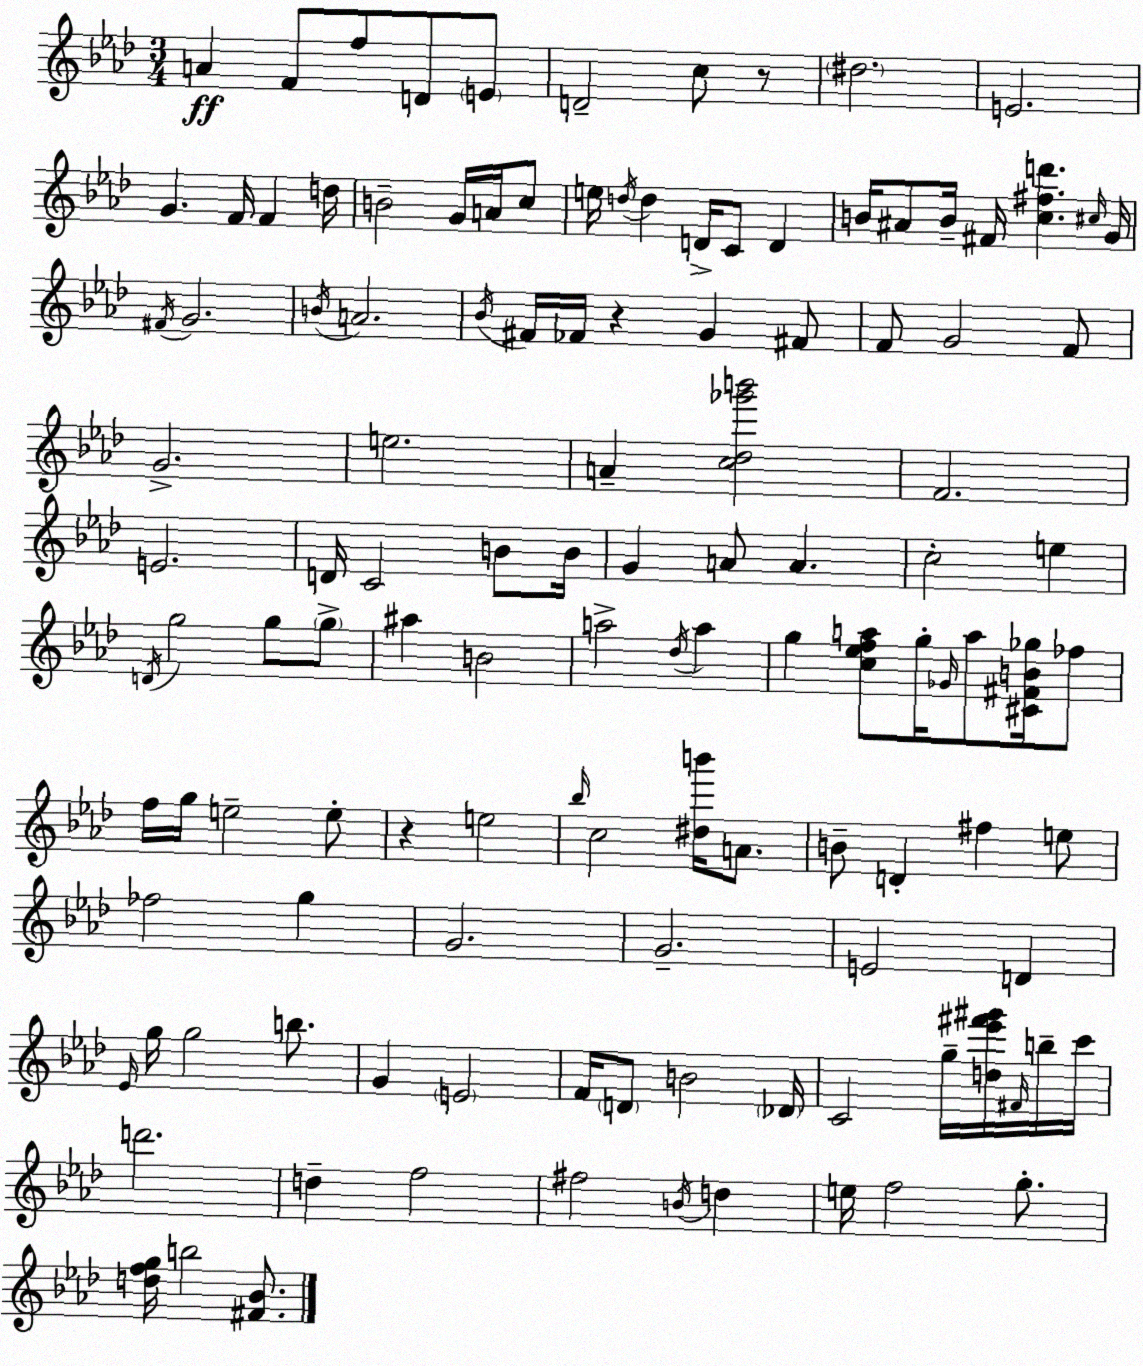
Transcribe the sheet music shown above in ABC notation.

X:1
T:
M:3/4
L:1/8
K:Ab
!ff!=A2 F f =D =E | !tenuto!=D4 c z | ^d6 | =E6 |
G3 F/2 F2 =d/2 | !tenuto!=B4 G/2 =A/2 c | =e/2 {/=d/2} =d2 !accent!=D/2 C =D2 | =B/2 ^A !tenuto!=B/2 ^F/2 [c^f=d']3 {^c/2} G/2 |
{/^F/2} G6 | {/=B/2} =A6 | {/B/2} ^F/2 _F/2 z2 G2 ^F | F G4 F |
!accent!G6 | =e6 | !tenuto!=A2 [cd_g'=b']4 | F6 |
=E6 | =D/2 C4 =B =B/2 | G2 =A =A3 | .c4 =e2 |
{/=D/2} g4 g !accent!g | ^a2 =B4 | !accent!=a4 {/d/2} =a2 | g2 [cef=a] .g/2 {_G/2} =a [^C^F=B_g]/2 _f |
f/2 g/2 !tenuto!=e4 .=e | z2 =e4 | {b/2} c4 [^d=b']/2 =A3/2 | !tenuto!=B .=D2 ^f2 =e |
_f4 g2 | G6 | !tenuto!G6 | =E4 =D2 |
{E/2} g/2 g4 =b3/2 | G2 =E4 | F/2 =D =B4 _D/2 | C4 !tenuto!g/2 [=de'^f'^g']/2 {^F/2} !tenuto!=b/2 c'/2 |
=d'6 | !tenuto!=d2 f4 | ^f4 {/=B/2} =d2 | =e/2 f4 .g3/2 |
[=dfg]/2 =b4 [^F_B]3/2 |]